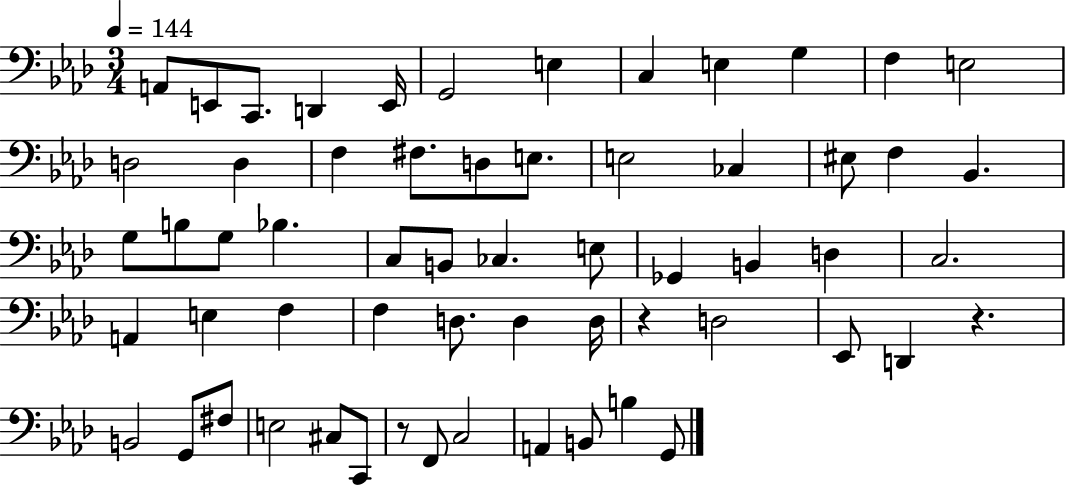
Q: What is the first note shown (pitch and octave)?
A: A2